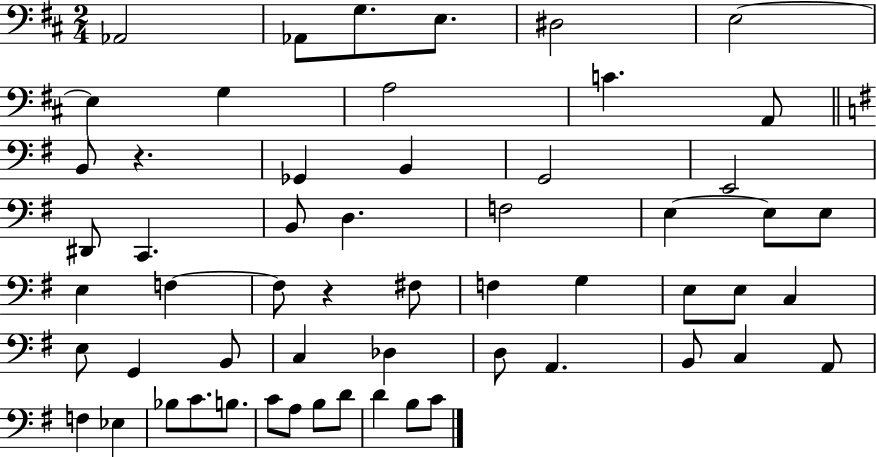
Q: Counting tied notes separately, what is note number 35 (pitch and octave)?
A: G2